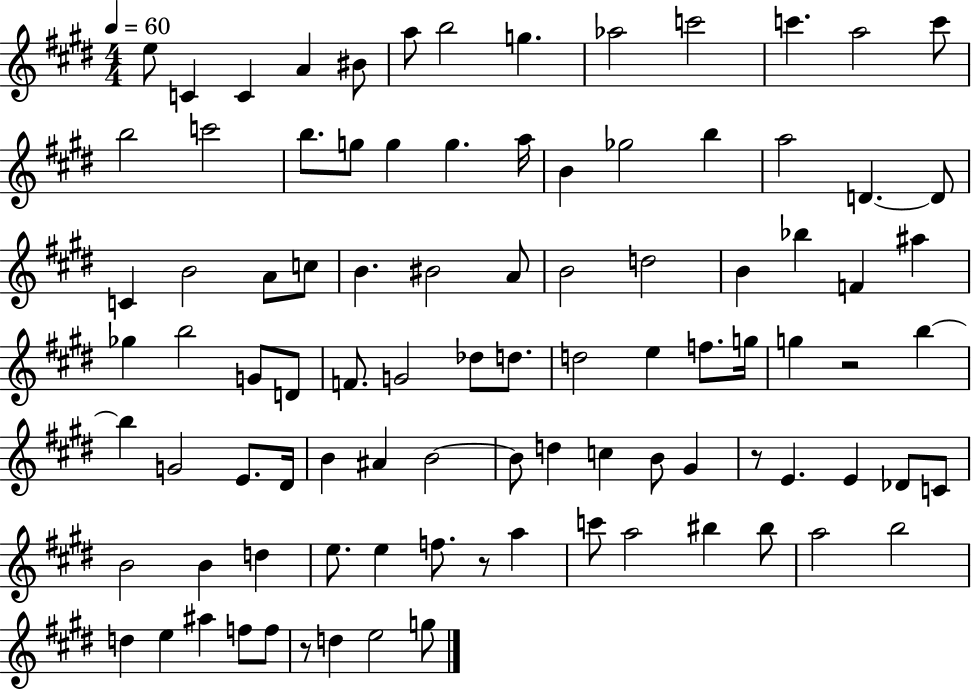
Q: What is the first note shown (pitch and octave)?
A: E5